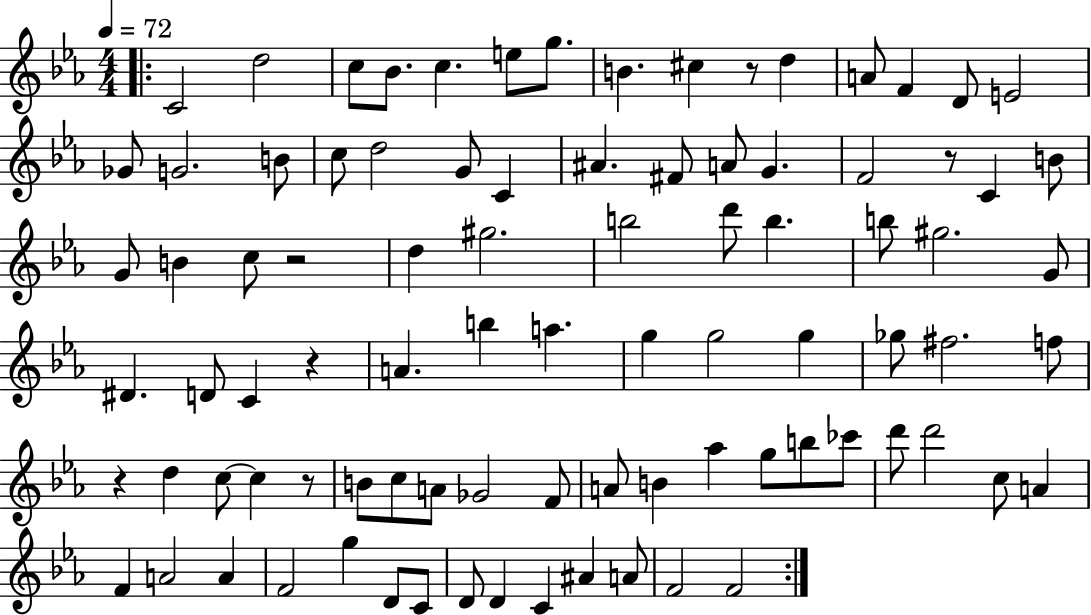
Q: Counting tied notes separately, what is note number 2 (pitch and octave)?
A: D5